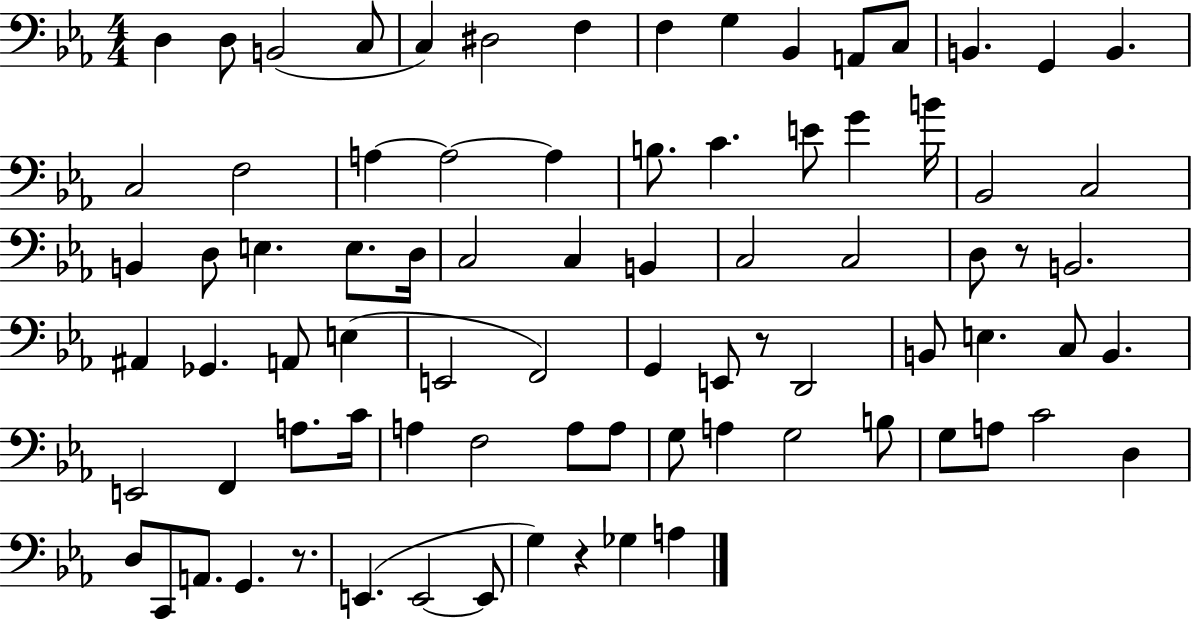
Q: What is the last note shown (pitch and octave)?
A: A3